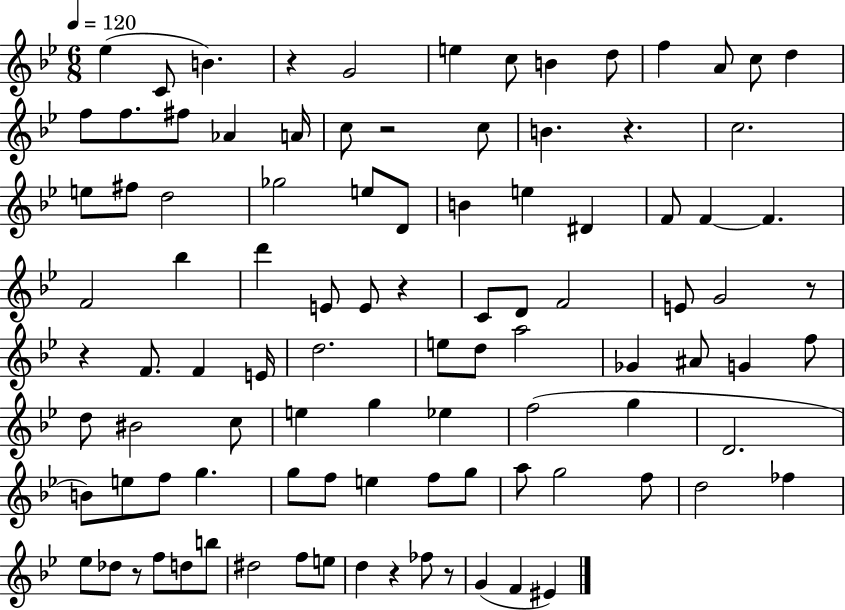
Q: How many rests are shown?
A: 9